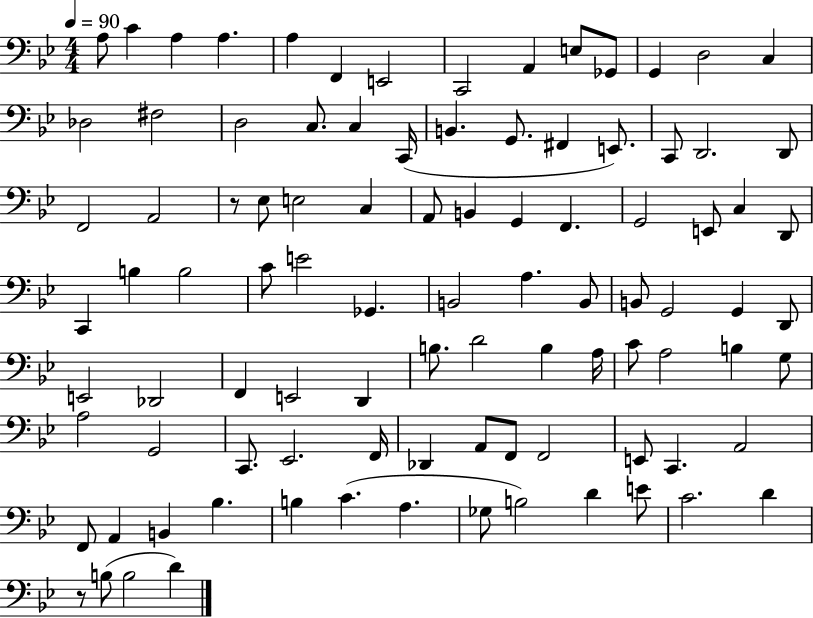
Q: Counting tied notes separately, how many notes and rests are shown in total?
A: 96